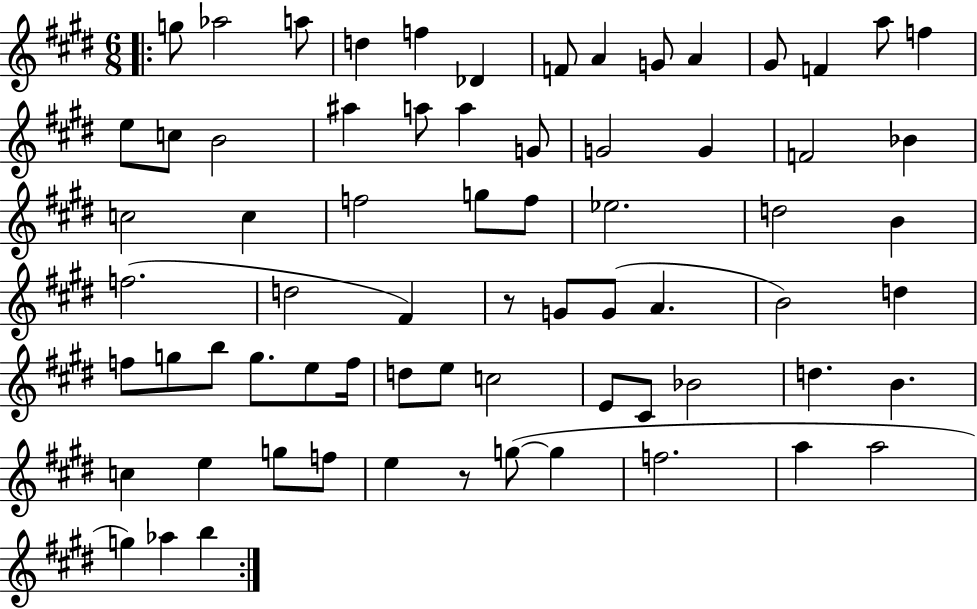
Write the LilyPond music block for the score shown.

{
  \clef treble
  \numericTimeSignature
  \time 6/8
  \key e \major
  \repeat volta 2 { \bar ".|:" g''8 aes''2 a''8 | d''4 f''4 des'4 | f'8 a'4 g'8 a'4 | gis'8 f'4 a''8 f''4 | \break e''8 c''8 b'2 | ais''4 a''8 a''4 g'8 | g'2 g'4 | f'2 bes'4 | \break c''2 c''4 | f''2 g''8 f''8 | ees''2. | d''2 b'4 | \break f''2.( | d''2 fis'4) | r8 g'8 g'8( a'4. | b'2) d''4 | \break f''8 g''8 b''8 g''8. e''8 f''16 | d''8 e''8 c''2 | e'8 cis'8 bes'2 | d''4. b'4. | \break c''4 e''4 g''8 f''8 | e''4 r8 g''8~( g''4 | f''2. | a''4 a''2 | \break g''4) aes''4 b''4 | }
}